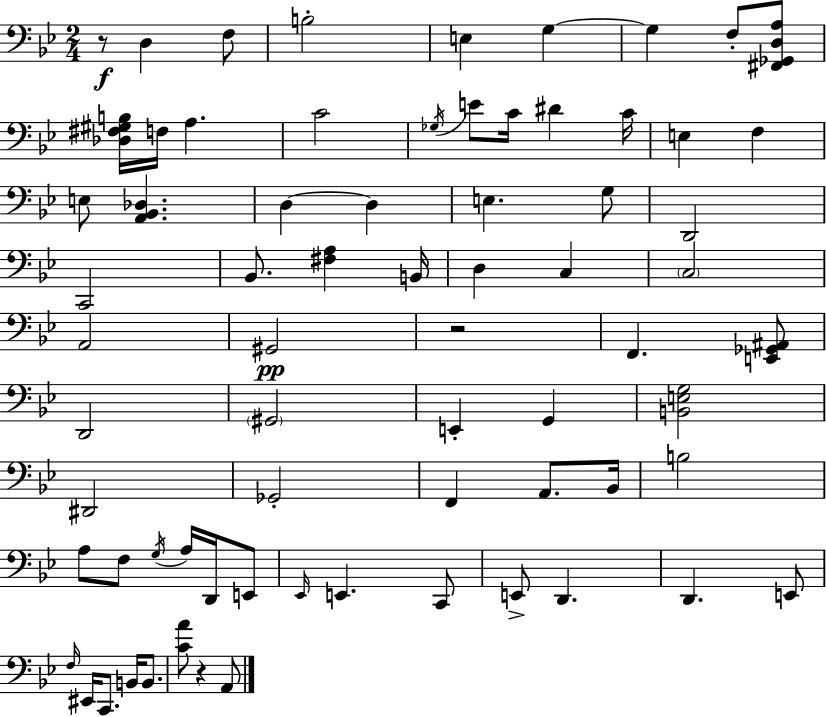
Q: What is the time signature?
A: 2/4